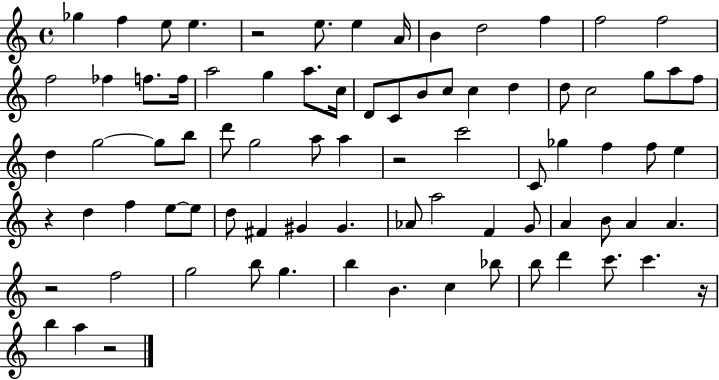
{
  \clef treble
  \time 4/4
  \defaultTimeSignature
  \key c \major
  ges''4 f''4 e''8 e''4. | r2 e''8. e''4 a'16 | b'4 d''2 f''4 | f''2 f''2 | \break f''2 fes''4 f''8. f''16 | a''2 g''4 a''8. c''16 | d'8 c'8 b'8 c''8 c''4 d''4 | d''8 c''2 g''8 a''8 f''8 | \break d''4 g''2~ g''8 b''8 | d'''8 g''2 a''8 a''4 | r2 c'''2 | c'8 ges''4 f''4 f''8 e''4 | \break r4 d''4 f''4 e''8~ e''8 | d''8 fis'4 gis'4 gis'4. | aes'8 a''2 f'4 g'8 | a'4 b'8 a'4 a'4. | \break r2 f''2 | g''2 b''8 g''4. | b''4 b'4. c''4 bes''8 | b''8 d'''4 c'''8. c'''4. r16 | \break b''4 a''4 r2 | \bar "|."
}